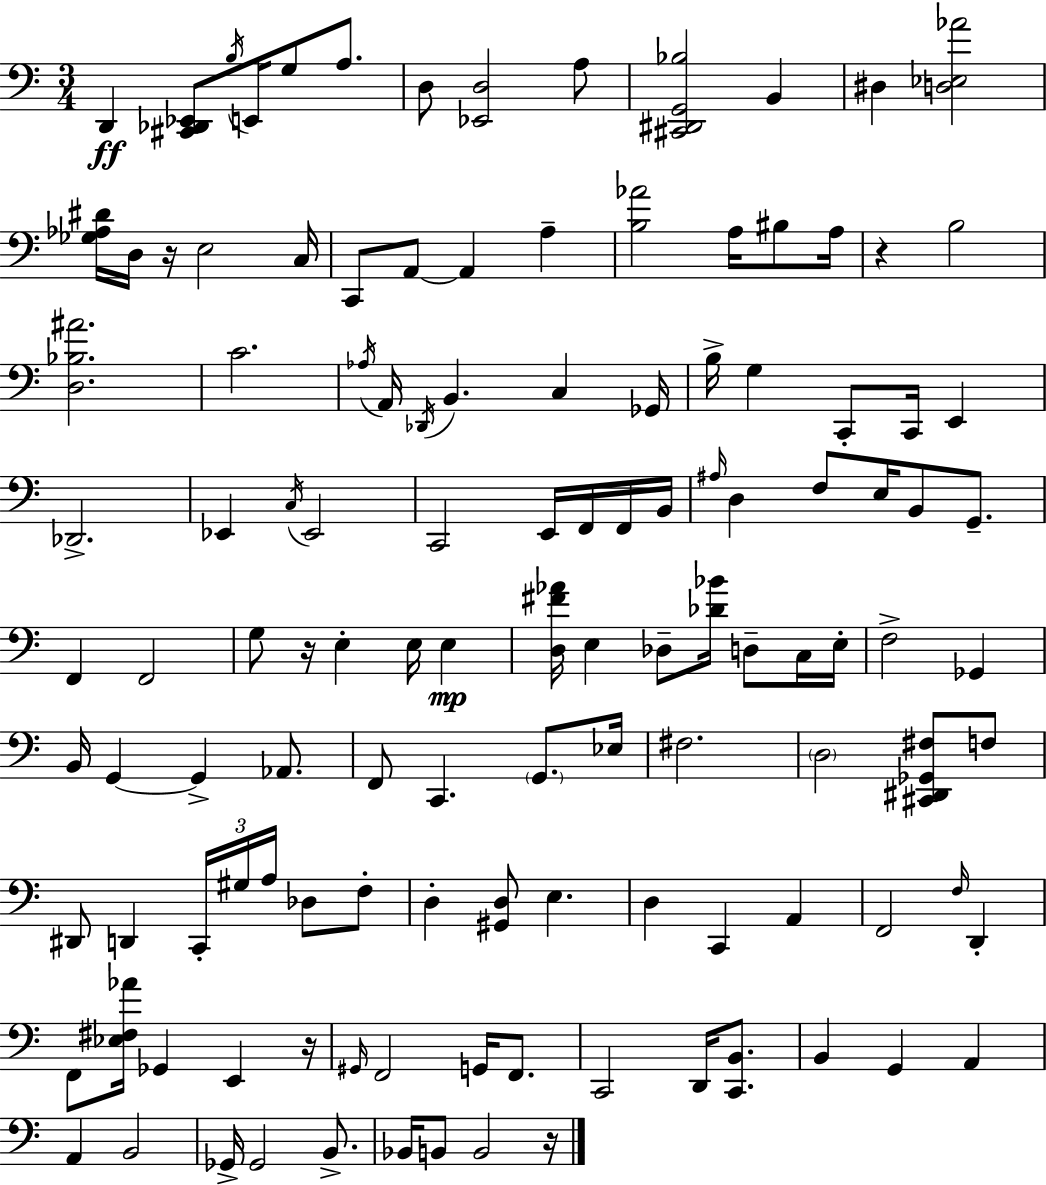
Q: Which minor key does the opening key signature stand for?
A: A minor